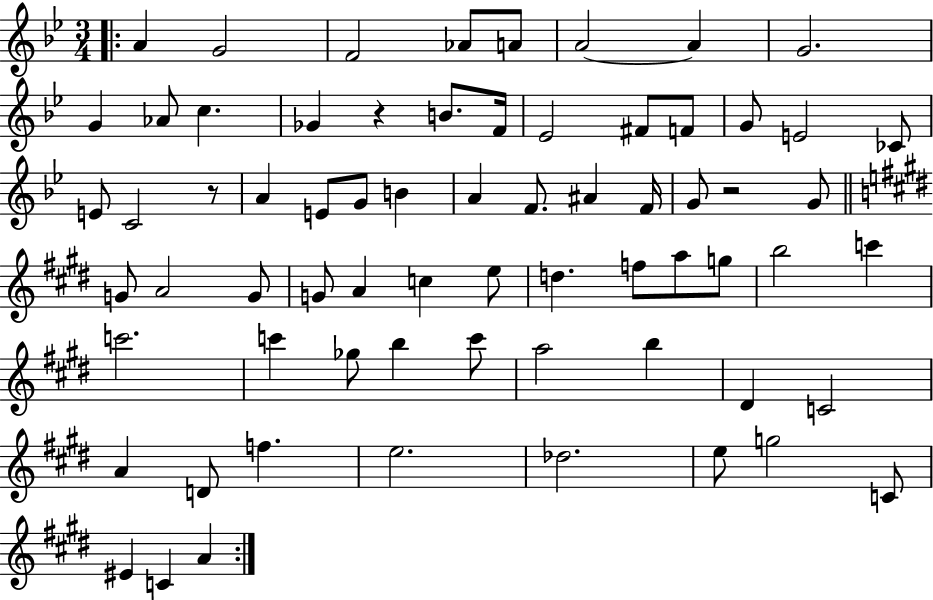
{
  \clef treble
  \numericTimeSignature
  \time 3/4
  \key bes \major
  \repeat volta 2 { \bar ".|:" a'4 g'2 | f'2 aes'8 a'8 | a'2~ a'4 | g'2. | \break g'4 aes'8 c''4. | ges'4 r4 b'8. f'16 | ees'2 fis'8 f'8 | g'8 e'2 ces'8 | \break e'8 c'2 r8 | a'4 e'8 g'8 b'4 | a'4 f'8. ais'4 f'16 | g'8 r2 g'8 | \break \bar "||" \break \key e \major g'8 a'2 g'8 | g'8 a'4 c''4 e''8 | d''4. f''8 a''8 g''8 | b''2 c'''4 | \break c'''2. | c'''4 ges''8 b''4 c'''8 | a''2 b''4 | dis'4 c'2 | \break a'4 d'8 f''4. | e''2. | des''2. | e''8 g''2 c'8 | \break eis'4 c'4 a'4 | }
}